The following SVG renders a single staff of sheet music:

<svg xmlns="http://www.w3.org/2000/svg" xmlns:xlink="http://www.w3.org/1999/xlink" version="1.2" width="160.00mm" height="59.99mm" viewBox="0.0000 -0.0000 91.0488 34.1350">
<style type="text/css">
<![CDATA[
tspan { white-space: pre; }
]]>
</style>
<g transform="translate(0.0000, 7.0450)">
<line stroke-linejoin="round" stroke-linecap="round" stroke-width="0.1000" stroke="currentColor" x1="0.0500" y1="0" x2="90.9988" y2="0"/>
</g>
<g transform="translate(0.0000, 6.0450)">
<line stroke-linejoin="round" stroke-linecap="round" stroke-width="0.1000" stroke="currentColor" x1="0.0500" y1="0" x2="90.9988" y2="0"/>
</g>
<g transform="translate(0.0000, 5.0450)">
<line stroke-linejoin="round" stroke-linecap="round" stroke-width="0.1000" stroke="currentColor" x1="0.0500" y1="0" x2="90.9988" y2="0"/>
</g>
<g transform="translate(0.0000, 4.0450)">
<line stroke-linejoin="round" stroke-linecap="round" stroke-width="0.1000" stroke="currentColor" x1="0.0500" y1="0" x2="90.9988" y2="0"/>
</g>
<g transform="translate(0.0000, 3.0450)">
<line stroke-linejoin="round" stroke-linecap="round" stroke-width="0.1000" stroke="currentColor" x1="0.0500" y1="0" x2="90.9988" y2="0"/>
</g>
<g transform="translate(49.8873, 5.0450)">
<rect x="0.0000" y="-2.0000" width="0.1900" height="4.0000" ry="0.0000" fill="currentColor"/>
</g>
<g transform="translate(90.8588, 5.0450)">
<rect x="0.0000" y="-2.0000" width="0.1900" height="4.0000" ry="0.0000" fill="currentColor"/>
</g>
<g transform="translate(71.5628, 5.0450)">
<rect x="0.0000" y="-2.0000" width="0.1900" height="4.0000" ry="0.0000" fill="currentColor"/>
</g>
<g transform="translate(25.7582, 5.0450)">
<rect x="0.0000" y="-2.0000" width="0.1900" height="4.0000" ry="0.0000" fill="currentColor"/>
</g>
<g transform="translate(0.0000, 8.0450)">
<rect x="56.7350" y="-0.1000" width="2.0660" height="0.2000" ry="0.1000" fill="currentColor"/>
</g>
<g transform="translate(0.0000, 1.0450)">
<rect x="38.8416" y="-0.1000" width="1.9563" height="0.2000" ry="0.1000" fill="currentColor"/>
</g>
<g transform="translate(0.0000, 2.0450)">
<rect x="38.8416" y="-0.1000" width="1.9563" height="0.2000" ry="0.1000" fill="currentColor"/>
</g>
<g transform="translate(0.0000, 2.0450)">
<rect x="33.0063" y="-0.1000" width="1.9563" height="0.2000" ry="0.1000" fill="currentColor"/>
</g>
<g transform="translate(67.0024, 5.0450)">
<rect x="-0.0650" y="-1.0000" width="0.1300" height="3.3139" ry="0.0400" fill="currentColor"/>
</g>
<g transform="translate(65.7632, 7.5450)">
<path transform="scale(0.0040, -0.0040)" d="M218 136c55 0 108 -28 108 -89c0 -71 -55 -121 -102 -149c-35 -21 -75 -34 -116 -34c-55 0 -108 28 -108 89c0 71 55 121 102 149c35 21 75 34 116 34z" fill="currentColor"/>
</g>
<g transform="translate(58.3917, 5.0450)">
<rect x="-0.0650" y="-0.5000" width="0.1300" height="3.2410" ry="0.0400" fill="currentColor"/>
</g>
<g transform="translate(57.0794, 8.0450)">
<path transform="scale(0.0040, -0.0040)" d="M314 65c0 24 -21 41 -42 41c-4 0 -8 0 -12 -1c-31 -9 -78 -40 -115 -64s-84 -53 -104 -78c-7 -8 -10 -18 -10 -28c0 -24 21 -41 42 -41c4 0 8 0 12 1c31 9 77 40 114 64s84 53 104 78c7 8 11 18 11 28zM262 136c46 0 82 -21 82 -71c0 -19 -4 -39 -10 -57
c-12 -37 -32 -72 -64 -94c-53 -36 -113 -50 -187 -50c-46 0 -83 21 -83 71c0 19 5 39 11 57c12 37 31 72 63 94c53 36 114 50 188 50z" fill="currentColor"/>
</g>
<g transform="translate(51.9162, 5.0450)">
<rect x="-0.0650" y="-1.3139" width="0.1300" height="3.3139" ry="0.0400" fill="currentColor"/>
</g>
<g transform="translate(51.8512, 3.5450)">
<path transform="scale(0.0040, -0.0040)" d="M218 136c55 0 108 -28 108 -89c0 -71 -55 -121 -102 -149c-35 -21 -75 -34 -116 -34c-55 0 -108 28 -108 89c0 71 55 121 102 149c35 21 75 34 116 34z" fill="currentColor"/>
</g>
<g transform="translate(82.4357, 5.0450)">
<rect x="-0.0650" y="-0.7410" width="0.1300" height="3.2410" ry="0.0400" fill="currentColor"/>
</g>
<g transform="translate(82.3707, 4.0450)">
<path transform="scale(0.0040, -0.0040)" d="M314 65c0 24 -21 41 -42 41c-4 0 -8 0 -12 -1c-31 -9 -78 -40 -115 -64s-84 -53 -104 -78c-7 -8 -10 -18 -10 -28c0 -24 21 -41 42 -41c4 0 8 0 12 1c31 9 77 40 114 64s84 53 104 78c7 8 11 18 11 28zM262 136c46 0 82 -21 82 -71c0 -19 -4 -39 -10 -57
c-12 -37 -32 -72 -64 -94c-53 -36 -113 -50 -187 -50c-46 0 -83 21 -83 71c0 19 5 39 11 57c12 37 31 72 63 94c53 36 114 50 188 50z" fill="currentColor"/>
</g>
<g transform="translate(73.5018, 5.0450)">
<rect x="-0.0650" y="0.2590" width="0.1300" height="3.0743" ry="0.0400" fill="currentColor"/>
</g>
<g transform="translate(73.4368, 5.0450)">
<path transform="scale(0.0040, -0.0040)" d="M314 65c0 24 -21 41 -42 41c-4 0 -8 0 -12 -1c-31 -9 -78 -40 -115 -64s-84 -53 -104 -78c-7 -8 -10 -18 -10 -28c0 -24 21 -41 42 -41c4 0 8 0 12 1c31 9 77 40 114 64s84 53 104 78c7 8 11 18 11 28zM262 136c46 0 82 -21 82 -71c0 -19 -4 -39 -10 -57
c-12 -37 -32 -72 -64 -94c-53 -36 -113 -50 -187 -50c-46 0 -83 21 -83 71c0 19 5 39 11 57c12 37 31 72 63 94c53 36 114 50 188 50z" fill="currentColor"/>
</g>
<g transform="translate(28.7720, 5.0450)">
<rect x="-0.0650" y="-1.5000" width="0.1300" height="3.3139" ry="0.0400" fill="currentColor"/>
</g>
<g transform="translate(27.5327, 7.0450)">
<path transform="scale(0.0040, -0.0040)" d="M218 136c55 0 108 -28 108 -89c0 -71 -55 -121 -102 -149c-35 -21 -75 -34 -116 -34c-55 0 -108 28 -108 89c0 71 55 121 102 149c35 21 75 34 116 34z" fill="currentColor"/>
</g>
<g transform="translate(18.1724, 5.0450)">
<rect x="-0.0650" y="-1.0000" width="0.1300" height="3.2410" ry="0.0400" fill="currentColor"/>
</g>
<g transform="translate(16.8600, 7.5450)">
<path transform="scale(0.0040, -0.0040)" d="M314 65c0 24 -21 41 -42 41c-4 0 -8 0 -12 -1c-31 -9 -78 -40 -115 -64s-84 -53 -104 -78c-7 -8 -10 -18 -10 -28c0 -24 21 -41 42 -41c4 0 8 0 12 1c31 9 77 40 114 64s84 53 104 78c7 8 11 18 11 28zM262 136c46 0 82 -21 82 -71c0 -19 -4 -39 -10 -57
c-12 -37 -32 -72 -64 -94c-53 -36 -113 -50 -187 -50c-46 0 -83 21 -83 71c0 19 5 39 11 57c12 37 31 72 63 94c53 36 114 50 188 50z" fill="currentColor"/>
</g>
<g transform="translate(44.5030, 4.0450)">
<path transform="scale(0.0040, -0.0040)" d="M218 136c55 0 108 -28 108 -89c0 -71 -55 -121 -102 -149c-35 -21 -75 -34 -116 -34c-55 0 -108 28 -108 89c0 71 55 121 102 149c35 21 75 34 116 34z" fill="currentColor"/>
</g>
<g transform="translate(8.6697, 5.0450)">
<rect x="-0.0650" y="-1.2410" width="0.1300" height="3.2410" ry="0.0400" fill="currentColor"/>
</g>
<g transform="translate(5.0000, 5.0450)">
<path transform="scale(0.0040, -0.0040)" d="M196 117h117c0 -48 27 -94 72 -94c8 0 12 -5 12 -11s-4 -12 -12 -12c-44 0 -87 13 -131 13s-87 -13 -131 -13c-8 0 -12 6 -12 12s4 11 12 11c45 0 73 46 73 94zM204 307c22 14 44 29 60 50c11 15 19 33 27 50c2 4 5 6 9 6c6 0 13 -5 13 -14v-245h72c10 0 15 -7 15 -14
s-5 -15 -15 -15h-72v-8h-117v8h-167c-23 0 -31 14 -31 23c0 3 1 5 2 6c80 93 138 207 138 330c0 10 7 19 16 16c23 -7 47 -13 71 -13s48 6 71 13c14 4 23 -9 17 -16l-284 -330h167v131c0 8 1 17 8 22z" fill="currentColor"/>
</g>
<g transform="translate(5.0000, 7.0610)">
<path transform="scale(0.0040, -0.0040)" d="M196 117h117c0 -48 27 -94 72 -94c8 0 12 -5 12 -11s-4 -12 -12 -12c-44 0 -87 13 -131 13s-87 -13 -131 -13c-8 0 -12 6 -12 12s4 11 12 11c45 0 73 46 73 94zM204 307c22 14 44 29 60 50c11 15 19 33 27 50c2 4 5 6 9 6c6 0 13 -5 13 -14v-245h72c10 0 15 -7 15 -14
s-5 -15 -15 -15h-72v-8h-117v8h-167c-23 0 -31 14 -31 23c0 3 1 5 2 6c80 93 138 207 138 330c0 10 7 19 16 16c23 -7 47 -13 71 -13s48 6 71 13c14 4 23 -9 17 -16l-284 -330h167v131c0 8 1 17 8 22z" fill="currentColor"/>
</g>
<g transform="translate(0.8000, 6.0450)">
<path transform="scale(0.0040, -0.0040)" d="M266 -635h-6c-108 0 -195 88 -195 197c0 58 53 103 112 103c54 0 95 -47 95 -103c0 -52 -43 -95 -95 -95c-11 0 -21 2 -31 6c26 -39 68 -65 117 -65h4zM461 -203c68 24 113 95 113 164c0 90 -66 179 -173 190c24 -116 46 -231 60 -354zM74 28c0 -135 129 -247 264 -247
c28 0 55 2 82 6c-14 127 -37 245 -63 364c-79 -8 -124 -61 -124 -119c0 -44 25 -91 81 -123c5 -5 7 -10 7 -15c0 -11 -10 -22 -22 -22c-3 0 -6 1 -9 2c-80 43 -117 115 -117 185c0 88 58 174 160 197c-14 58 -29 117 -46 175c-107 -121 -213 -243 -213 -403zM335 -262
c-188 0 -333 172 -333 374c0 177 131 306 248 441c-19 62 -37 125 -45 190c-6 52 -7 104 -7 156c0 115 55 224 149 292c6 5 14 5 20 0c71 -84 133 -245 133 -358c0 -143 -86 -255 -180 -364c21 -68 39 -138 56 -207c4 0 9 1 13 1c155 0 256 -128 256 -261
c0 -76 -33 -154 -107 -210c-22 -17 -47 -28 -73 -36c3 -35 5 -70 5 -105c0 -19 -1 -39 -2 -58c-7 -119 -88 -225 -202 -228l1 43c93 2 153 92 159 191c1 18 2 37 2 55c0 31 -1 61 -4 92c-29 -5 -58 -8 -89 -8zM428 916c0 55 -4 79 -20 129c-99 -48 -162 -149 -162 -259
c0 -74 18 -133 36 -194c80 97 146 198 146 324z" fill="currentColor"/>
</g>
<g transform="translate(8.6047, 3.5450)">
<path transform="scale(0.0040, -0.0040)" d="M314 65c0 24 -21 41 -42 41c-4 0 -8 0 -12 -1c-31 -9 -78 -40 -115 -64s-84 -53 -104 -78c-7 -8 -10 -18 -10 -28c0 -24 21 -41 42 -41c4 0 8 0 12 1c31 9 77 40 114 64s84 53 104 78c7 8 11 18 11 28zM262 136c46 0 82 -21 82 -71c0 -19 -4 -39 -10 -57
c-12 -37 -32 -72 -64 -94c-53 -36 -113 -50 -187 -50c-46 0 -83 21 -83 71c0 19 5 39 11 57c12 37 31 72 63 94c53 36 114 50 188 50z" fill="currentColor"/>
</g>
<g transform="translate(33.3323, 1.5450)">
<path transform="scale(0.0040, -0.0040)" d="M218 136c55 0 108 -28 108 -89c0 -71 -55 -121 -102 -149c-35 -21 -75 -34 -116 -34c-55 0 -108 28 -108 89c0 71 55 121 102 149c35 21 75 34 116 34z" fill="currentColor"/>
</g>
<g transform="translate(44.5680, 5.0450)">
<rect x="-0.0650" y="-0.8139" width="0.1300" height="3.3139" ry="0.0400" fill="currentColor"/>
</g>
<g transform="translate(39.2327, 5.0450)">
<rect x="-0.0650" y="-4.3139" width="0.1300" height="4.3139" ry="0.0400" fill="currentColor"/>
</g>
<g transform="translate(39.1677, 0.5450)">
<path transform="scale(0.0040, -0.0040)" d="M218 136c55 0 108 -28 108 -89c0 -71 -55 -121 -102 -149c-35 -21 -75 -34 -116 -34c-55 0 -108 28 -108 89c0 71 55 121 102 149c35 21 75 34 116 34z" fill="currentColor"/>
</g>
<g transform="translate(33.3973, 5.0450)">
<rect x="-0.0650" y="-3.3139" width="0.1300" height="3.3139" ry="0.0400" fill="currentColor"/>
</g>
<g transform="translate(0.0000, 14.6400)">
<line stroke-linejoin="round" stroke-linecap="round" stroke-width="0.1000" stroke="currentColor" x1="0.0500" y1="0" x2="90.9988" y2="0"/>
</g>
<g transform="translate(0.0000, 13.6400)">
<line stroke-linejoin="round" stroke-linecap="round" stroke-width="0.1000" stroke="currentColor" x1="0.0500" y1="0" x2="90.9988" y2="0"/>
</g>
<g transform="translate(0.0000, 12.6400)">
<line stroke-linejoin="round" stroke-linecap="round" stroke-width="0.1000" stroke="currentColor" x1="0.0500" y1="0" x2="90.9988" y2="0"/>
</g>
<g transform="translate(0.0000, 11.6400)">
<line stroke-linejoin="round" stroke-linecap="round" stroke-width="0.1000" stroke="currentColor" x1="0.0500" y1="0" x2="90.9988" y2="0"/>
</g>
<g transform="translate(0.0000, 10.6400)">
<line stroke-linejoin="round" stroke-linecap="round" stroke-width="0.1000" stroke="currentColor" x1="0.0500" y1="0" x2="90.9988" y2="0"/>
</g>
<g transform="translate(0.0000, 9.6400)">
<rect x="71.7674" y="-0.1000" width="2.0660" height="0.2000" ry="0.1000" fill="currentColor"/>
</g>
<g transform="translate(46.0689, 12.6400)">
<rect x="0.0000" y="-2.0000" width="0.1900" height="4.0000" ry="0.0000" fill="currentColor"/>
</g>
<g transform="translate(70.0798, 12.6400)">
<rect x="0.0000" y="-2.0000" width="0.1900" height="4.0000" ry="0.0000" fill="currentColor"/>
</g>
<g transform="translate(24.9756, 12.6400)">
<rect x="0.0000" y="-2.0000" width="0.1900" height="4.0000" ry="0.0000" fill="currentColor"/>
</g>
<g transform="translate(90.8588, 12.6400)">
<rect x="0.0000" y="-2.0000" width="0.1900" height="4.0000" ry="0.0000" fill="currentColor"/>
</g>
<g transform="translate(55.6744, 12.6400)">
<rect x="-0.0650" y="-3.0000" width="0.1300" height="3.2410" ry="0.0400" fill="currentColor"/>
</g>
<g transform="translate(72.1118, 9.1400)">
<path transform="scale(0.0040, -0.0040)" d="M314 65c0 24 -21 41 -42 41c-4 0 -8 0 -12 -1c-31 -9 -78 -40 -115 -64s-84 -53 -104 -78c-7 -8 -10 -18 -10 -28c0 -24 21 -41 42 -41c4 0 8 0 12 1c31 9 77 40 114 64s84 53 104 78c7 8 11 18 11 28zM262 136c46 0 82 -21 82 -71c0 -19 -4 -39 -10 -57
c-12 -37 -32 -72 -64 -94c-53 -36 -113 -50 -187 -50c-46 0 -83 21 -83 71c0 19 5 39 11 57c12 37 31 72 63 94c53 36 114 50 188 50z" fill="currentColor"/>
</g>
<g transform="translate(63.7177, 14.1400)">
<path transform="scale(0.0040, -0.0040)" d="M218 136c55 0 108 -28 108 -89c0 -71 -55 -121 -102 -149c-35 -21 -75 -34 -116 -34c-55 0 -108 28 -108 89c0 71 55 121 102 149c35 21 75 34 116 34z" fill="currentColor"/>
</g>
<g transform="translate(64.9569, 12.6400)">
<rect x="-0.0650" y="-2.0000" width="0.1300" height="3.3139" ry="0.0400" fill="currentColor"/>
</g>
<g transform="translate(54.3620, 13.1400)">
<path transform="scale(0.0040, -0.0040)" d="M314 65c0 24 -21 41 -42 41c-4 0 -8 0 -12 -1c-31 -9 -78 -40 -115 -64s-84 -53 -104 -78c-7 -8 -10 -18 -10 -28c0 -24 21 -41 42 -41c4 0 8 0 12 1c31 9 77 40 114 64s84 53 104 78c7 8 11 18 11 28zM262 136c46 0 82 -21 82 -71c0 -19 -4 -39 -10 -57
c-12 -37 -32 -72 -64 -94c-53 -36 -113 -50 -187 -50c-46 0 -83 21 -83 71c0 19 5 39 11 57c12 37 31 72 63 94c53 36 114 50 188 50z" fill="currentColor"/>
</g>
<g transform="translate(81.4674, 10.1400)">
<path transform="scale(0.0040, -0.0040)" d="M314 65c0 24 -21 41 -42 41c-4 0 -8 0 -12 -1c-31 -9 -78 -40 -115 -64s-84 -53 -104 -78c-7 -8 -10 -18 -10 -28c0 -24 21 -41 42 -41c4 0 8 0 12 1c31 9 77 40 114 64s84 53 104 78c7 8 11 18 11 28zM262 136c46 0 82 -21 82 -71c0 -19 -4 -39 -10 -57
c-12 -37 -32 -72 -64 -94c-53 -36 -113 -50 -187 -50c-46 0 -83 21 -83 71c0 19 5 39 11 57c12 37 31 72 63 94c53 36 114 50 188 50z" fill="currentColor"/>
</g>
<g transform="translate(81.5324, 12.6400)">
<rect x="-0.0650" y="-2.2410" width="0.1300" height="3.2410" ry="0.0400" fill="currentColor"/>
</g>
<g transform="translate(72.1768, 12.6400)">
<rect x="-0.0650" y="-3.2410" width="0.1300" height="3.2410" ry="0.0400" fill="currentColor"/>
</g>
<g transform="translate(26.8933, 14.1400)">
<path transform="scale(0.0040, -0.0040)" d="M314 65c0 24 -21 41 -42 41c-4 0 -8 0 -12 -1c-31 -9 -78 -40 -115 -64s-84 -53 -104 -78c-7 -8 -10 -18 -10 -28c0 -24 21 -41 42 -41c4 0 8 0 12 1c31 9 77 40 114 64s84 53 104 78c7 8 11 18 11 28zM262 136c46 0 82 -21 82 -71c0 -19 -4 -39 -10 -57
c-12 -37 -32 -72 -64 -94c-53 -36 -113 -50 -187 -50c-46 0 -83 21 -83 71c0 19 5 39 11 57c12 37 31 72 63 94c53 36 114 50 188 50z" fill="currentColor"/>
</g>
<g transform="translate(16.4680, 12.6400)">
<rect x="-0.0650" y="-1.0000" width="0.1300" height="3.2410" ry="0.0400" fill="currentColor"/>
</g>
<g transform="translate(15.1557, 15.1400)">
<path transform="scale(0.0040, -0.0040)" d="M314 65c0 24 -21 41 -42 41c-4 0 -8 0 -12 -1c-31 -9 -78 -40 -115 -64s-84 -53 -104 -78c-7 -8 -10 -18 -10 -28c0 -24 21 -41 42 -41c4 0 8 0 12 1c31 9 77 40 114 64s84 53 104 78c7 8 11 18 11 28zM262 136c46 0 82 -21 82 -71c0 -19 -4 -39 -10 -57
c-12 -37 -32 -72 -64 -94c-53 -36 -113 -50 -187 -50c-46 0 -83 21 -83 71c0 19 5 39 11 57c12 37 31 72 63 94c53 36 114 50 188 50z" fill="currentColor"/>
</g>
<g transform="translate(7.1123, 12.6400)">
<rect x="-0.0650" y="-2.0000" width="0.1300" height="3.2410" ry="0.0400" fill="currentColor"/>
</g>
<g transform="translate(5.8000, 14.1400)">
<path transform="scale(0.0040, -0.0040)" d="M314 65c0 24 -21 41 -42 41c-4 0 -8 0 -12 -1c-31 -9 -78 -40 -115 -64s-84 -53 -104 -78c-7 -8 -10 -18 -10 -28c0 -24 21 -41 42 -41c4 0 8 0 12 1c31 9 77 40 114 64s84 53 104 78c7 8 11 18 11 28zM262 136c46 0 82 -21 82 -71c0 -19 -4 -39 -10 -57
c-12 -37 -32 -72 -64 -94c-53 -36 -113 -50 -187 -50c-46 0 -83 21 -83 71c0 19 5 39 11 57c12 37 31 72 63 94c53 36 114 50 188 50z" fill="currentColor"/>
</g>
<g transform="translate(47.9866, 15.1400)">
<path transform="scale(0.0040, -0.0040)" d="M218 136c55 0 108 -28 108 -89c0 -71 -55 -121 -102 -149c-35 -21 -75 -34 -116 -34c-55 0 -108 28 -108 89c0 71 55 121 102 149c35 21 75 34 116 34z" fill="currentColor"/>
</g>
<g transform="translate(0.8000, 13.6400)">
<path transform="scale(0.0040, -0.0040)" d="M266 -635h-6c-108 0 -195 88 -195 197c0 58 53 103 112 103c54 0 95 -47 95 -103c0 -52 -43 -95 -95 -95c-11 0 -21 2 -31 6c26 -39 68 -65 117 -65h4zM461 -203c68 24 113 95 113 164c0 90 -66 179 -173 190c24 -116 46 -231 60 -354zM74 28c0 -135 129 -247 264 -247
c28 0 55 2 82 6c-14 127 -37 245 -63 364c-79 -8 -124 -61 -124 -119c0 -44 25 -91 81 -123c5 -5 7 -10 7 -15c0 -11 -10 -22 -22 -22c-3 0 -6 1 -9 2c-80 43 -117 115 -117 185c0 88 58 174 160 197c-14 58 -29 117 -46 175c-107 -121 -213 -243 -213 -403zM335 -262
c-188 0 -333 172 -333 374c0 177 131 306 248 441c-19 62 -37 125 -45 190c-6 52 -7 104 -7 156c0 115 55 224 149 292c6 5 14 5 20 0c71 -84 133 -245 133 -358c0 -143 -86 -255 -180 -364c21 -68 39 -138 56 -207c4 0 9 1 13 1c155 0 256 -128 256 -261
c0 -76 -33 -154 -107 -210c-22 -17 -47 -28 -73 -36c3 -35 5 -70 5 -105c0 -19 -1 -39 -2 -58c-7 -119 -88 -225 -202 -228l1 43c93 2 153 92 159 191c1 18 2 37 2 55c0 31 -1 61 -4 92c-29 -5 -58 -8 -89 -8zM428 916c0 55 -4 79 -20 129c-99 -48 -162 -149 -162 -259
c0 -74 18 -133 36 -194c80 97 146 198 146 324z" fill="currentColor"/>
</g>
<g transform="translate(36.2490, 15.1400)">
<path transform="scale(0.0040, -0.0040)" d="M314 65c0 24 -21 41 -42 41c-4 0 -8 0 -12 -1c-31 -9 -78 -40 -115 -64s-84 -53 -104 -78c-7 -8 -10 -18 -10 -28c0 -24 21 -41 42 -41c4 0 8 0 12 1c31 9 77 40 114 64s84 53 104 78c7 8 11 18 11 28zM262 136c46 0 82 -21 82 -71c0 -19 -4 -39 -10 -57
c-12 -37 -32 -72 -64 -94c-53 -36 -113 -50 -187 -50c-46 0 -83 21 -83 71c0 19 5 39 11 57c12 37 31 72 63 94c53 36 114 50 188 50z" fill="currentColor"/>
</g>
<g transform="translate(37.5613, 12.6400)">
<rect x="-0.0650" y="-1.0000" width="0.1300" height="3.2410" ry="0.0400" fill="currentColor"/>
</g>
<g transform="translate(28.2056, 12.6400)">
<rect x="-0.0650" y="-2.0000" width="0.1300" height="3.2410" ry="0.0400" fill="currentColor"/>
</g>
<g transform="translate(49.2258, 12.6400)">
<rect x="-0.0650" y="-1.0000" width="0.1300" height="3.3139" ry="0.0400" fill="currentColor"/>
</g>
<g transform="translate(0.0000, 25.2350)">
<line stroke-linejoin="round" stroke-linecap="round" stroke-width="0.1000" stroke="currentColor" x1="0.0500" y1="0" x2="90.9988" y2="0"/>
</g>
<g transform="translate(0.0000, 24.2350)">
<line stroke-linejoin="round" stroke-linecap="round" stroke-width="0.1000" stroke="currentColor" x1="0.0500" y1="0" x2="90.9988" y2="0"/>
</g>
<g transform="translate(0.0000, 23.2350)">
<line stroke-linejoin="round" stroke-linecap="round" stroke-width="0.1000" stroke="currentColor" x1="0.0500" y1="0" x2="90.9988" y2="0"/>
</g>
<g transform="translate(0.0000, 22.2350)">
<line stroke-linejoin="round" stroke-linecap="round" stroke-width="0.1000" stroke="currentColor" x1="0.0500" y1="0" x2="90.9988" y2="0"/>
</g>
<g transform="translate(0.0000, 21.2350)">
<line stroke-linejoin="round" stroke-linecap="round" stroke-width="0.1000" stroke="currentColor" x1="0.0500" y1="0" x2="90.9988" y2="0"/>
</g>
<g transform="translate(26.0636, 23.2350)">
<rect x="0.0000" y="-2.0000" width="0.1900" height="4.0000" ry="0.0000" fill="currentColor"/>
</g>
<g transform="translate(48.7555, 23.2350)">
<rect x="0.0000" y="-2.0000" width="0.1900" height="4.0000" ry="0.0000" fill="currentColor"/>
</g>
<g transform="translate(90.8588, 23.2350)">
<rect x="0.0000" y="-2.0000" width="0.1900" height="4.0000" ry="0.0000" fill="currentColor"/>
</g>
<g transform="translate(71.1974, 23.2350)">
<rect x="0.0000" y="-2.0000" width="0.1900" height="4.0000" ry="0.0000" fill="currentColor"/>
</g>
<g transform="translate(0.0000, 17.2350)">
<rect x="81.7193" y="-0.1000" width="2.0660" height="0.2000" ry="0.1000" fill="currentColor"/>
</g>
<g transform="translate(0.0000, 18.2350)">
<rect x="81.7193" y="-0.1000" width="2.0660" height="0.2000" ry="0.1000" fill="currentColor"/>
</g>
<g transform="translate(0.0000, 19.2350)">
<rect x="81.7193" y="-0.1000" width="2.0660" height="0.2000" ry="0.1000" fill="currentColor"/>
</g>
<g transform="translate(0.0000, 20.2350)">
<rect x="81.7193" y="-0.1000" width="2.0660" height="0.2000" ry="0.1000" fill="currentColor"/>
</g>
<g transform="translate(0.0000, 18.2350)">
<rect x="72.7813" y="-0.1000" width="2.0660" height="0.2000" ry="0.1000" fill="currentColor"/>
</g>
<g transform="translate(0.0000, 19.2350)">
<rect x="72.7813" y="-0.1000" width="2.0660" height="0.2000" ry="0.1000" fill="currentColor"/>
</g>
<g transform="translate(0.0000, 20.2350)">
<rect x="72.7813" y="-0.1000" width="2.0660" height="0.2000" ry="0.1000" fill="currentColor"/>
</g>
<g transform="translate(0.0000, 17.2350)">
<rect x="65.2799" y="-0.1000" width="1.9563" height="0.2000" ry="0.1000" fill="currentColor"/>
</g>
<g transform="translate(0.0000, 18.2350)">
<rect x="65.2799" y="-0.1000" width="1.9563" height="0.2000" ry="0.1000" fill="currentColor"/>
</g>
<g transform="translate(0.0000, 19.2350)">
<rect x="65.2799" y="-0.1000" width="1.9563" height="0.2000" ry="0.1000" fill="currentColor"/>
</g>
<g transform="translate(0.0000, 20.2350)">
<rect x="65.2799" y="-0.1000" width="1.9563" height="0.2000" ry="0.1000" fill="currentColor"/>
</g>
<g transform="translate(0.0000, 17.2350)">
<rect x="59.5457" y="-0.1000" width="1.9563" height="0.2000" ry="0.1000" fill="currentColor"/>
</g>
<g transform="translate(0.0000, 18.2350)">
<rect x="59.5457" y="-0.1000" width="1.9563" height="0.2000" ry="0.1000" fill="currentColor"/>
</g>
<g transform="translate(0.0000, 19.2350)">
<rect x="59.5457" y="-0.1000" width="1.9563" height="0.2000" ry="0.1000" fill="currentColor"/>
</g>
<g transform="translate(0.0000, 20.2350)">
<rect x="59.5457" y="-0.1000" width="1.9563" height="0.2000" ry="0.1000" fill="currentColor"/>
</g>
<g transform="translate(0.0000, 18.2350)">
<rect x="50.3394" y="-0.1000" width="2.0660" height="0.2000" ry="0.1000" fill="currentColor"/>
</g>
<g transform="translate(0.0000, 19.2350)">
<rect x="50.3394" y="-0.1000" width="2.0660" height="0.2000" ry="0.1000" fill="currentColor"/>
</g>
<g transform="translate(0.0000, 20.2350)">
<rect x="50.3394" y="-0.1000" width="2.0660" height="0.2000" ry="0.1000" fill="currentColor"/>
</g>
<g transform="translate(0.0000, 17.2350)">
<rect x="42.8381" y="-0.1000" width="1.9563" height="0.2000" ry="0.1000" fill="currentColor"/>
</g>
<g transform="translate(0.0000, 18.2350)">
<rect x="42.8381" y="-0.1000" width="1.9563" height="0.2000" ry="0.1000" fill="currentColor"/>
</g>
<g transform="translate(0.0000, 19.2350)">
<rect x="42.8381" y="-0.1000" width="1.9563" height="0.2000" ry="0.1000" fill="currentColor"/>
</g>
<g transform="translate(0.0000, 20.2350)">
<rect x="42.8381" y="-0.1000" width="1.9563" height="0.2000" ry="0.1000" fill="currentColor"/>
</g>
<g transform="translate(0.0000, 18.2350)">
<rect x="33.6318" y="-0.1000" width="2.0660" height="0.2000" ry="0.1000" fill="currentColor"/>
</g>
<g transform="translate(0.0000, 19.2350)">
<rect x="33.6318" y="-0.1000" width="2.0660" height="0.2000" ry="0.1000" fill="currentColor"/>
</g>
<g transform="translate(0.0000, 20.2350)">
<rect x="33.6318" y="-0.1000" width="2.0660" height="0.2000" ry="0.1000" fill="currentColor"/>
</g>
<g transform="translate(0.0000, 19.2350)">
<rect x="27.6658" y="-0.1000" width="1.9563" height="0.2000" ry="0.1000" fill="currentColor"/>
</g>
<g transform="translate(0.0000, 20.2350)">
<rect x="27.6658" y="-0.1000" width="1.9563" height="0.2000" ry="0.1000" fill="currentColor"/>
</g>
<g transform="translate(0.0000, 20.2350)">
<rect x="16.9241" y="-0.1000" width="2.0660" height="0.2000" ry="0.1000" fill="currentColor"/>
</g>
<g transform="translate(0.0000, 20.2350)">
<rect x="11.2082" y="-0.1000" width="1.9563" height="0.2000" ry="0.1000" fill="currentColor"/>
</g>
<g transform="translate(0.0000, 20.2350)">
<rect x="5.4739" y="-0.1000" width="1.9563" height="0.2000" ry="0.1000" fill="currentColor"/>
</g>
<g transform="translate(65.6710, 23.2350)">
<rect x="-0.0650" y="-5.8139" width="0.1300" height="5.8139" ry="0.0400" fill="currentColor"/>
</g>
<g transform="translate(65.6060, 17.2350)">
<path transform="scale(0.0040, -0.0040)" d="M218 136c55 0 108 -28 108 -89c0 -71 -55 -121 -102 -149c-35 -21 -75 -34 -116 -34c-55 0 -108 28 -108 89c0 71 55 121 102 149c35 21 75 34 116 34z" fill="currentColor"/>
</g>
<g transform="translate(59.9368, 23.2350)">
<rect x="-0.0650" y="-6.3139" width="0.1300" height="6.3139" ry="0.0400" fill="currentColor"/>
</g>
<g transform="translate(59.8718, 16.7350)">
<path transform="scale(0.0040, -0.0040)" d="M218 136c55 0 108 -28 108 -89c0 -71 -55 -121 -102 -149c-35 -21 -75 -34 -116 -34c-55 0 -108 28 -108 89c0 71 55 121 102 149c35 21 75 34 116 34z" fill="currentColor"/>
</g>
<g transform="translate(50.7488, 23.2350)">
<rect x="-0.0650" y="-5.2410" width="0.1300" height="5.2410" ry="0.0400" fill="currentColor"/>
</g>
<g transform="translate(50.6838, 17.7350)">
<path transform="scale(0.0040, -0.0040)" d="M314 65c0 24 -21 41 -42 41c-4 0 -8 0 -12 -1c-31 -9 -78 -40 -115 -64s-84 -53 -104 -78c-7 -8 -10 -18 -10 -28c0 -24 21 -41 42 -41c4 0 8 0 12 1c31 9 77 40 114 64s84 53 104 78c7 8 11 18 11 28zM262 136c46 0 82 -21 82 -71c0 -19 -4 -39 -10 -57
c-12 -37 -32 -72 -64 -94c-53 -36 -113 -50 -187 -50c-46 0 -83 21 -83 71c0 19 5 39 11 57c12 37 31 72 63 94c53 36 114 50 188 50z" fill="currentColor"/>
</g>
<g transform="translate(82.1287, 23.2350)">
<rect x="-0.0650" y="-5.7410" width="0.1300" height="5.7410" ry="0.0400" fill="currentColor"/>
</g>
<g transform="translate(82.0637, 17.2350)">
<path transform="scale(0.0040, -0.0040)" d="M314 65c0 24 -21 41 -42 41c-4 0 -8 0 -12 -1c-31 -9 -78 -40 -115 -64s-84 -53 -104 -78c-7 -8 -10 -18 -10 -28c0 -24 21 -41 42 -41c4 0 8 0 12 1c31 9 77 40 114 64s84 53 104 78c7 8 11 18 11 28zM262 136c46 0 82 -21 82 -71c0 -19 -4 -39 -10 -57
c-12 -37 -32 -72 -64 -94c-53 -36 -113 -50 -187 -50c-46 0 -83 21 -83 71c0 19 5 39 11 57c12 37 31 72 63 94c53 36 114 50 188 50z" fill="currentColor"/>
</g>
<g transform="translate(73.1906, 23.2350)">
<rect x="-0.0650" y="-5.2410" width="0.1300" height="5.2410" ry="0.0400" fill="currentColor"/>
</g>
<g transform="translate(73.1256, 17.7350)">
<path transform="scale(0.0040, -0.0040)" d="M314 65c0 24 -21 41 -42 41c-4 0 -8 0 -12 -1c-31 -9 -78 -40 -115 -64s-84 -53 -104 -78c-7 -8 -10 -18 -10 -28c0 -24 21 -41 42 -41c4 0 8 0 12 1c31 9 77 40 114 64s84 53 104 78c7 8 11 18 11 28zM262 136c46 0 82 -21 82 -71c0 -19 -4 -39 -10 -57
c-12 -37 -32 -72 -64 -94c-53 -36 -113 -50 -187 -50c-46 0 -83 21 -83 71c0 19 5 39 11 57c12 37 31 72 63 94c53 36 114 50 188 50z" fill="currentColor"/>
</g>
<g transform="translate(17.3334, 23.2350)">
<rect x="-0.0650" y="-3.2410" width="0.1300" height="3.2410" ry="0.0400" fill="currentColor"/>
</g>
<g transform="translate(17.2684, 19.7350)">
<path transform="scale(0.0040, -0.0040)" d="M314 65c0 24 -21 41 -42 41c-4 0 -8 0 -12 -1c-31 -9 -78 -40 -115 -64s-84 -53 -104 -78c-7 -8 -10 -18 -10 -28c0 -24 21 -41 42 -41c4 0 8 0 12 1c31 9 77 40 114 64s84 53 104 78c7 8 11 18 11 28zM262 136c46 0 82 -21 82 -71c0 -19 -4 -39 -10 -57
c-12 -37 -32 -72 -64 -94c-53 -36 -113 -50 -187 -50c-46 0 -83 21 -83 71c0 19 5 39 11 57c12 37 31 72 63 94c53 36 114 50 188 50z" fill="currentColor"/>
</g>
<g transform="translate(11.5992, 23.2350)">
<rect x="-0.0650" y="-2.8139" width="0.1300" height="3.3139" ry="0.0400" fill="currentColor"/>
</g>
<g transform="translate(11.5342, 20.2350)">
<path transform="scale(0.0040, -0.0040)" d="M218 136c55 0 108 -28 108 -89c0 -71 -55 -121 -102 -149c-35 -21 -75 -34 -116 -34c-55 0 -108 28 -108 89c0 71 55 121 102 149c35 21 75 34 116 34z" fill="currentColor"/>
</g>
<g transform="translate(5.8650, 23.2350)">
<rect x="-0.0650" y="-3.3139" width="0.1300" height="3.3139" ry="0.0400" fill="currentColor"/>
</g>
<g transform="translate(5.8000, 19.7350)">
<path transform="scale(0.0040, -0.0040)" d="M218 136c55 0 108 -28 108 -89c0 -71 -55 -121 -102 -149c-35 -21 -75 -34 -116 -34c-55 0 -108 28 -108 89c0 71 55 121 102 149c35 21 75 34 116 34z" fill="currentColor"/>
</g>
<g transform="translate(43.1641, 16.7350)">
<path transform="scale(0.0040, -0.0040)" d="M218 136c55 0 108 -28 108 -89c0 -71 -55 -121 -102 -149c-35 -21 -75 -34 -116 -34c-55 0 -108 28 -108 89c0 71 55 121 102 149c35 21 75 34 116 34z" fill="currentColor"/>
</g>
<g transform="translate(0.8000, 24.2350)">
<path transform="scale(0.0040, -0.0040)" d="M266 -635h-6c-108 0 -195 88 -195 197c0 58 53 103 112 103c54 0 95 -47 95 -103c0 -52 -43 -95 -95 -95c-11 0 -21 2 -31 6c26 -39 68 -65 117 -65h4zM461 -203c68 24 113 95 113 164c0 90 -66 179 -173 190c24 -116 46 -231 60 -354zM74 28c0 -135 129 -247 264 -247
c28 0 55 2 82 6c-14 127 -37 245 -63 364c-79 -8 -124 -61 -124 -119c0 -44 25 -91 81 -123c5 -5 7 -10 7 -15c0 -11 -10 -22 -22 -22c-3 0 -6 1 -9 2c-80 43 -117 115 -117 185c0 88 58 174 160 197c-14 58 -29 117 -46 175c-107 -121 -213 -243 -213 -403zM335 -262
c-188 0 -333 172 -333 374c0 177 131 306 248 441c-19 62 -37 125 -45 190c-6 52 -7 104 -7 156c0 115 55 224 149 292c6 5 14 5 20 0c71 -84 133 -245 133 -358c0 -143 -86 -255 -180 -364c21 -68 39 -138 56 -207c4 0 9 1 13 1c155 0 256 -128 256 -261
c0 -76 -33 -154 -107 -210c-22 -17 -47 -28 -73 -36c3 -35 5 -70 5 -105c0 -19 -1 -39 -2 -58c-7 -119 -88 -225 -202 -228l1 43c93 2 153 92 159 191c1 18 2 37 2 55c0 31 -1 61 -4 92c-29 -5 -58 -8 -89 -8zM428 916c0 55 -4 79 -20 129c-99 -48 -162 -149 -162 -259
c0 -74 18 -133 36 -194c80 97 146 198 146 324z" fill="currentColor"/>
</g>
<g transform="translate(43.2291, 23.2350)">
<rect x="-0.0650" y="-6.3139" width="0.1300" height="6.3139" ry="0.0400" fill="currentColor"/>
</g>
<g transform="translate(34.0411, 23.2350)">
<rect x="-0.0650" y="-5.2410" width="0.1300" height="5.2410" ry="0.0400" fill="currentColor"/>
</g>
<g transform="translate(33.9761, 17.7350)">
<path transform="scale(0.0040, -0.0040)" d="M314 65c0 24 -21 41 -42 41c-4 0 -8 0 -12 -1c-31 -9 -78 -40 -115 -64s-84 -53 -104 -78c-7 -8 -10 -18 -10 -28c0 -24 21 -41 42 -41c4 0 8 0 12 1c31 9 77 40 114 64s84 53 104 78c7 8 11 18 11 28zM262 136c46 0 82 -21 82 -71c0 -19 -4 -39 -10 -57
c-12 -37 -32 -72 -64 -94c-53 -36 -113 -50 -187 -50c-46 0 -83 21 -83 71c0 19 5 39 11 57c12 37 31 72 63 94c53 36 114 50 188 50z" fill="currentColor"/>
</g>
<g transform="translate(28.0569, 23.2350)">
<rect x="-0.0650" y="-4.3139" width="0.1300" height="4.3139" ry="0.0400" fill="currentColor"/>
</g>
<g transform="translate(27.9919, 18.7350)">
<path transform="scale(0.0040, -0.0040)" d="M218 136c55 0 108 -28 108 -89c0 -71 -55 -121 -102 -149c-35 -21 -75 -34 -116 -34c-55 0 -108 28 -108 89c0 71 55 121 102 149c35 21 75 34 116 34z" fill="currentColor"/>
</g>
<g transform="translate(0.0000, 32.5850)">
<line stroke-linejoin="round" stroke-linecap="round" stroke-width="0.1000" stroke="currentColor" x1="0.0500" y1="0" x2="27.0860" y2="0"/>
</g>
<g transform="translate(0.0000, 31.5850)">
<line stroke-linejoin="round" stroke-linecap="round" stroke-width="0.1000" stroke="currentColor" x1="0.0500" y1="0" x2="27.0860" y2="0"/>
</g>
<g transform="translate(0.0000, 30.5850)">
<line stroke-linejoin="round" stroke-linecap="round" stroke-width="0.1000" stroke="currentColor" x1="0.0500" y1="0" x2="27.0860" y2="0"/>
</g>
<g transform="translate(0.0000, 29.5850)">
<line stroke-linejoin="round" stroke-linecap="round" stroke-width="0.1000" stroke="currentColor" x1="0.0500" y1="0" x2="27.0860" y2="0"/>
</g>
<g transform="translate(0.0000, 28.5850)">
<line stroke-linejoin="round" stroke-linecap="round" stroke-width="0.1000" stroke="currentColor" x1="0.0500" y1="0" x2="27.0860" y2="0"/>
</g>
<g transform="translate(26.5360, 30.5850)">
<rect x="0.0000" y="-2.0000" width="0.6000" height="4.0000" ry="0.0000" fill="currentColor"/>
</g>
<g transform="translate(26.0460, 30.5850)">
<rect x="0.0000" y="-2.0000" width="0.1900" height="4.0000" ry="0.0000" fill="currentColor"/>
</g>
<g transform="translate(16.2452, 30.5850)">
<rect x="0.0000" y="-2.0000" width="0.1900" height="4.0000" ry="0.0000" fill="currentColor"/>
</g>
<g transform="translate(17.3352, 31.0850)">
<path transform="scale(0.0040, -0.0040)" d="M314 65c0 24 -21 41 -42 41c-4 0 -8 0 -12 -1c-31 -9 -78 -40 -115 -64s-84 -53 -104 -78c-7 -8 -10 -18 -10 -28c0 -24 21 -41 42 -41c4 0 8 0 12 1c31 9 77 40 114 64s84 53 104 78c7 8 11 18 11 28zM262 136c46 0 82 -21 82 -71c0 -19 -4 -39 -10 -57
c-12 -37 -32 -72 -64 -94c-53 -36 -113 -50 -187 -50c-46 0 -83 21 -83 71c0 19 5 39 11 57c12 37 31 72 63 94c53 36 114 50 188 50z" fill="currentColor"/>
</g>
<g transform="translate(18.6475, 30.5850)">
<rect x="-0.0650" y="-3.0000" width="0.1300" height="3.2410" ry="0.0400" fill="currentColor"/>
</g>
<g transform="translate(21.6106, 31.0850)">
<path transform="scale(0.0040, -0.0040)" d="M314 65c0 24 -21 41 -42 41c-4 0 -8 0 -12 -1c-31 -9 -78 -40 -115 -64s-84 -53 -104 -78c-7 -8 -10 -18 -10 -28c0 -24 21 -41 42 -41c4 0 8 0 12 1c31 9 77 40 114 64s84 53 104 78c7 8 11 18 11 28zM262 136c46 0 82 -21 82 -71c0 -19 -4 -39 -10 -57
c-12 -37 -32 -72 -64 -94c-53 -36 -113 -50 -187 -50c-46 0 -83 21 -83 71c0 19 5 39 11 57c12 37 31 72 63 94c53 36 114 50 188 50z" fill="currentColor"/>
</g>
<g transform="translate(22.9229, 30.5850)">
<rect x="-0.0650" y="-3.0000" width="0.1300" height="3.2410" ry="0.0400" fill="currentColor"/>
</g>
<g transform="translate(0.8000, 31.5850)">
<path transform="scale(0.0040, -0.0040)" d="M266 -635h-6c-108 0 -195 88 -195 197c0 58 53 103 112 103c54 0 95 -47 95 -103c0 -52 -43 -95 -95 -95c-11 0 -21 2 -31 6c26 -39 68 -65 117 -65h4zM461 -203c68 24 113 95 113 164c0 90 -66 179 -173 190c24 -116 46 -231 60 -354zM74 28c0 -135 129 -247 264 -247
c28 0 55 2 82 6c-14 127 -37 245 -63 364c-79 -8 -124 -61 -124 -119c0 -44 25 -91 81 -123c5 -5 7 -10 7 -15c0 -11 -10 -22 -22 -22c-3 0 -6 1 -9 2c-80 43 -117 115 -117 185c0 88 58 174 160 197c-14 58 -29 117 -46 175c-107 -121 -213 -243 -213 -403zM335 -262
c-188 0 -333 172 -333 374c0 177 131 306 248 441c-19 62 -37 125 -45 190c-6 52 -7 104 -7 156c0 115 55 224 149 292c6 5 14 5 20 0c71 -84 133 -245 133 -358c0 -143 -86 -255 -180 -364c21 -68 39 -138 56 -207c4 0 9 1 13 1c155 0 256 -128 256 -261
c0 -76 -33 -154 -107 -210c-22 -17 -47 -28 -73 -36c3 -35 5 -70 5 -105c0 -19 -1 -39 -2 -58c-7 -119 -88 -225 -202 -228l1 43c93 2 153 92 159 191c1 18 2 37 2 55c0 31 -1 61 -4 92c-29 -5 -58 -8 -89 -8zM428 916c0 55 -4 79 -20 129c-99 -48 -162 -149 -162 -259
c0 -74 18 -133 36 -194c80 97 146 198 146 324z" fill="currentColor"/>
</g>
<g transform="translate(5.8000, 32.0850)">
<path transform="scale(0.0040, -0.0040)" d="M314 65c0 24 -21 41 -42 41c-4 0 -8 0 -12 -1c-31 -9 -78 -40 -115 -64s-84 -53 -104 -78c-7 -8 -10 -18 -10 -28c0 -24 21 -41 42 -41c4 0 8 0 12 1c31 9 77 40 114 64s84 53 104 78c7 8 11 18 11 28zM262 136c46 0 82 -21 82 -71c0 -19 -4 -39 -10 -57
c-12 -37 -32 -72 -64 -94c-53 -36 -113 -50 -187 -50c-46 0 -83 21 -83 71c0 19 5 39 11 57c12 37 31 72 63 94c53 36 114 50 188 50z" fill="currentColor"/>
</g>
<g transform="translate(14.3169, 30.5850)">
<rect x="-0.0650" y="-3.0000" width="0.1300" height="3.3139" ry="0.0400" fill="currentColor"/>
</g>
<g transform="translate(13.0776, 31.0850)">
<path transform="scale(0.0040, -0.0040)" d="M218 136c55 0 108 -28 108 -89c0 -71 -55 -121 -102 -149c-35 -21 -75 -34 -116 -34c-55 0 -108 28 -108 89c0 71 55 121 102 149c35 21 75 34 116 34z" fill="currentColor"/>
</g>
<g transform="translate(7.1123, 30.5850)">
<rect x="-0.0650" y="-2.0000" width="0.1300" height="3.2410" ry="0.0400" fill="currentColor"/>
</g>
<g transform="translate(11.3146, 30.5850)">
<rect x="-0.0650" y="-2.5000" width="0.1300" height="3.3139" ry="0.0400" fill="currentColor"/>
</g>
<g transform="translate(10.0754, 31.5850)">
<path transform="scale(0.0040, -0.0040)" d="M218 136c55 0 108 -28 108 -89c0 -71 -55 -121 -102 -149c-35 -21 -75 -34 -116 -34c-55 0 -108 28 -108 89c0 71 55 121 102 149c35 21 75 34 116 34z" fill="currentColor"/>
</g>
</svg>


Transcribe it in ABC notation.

X:1
T:
M:4/4
L:1/8
K:C
e4 D4 | E2 b2 d'2 d2 | e2 C4 D2 | B4 d4 |
F4 D4 | F4 D4 | D2 A4 F2 | b4 g4 |
b2 a2 b4 | d'2 f'4 a'2 | f'4 a'2 g'2 | f'4 g'4 |
F4 G2 A2 | A4 A4 |]